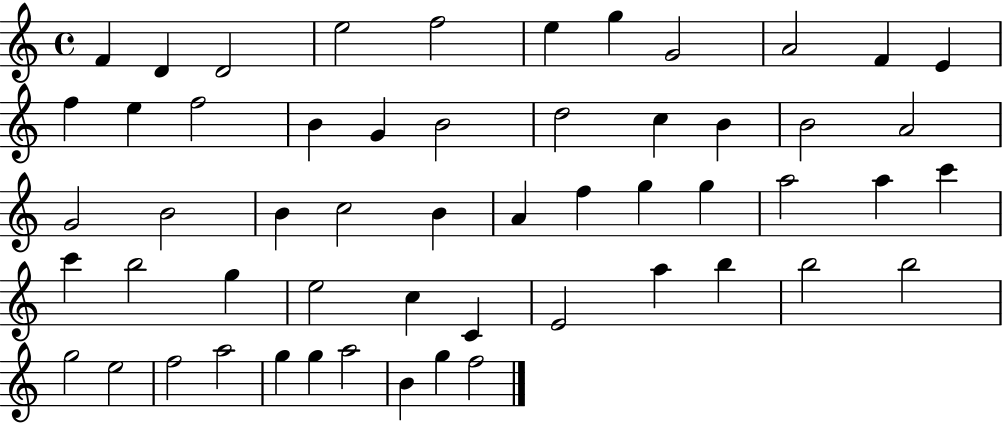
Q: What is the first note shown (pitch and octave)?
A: F4